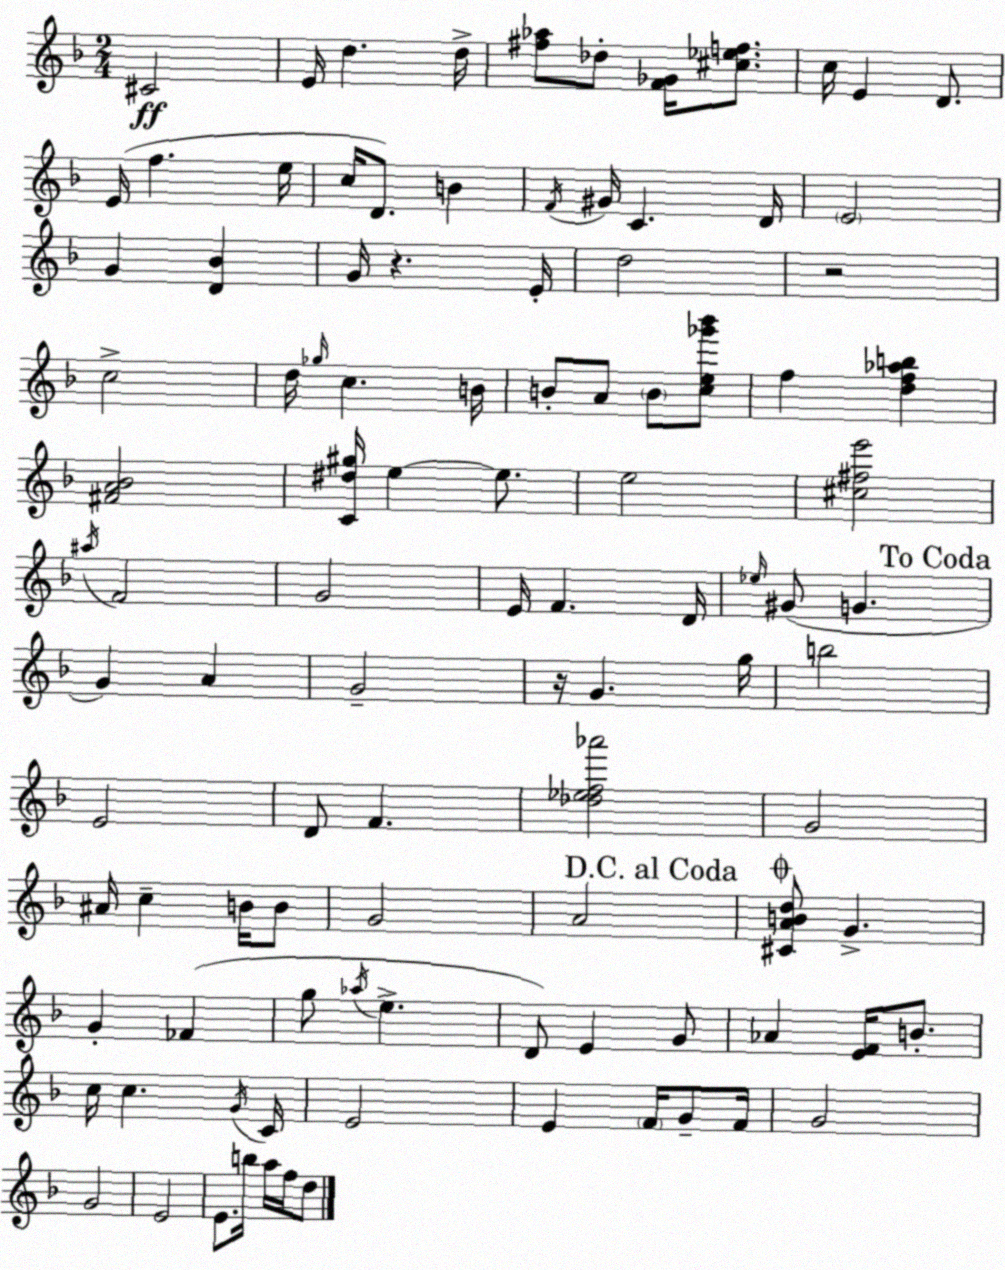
X:1
T:
M:2/4
L:1/8
K:Dm
!ff!^C4 | E/2 d3 !accent!d/2 | [^f_a] ._d [=F_G]/2 [^c_e=f]3/2 | c/2 E2 D3/2 |
(E/2 f3 e/2 | c/2 D3/2) =B2 | {/F/2} ^G/2 C3 D/2 | E4 |
G2 [DB]2 | G/2 z3 .E/2 | d4 | z4 |
!accent!c4 | d/2 {_g/2} c3 =B/2 | .=B A =B [ce_g'_b'] | f2 [df_a=b]2 |
[^FAB]4 | [C^d^g]/2 e2- e3/2 | e4 | [^c^fe']4 |
{/^a/2} F4 | G4 | E/2 F3 D/2 | {_e/2} (^G =G3 "^To Coda"|
G2) A2 | !tenuto!G4 | z/2 G3 g/2 | =b4 |
E4 | D F3 | [_d_ef_a']4 | G4 |
^A/2 !tenuto!c2 =B/2 =B | G4 | A4 "^D.C. al Coda"| !coda![^CA=Bd] !accent!G3 |
.G2 (_F2 | g {/_a/2} !accent!e3 | D) E2 G | _A2 [EF]/2 .=B3/2 |
c/2 c3 {/G/2} C/2 | E4 | E2 F/2 !tenuto!G F/2 | G4 |
G4 | E4 | E3/2 =b/2 a/2 f/2 d |]